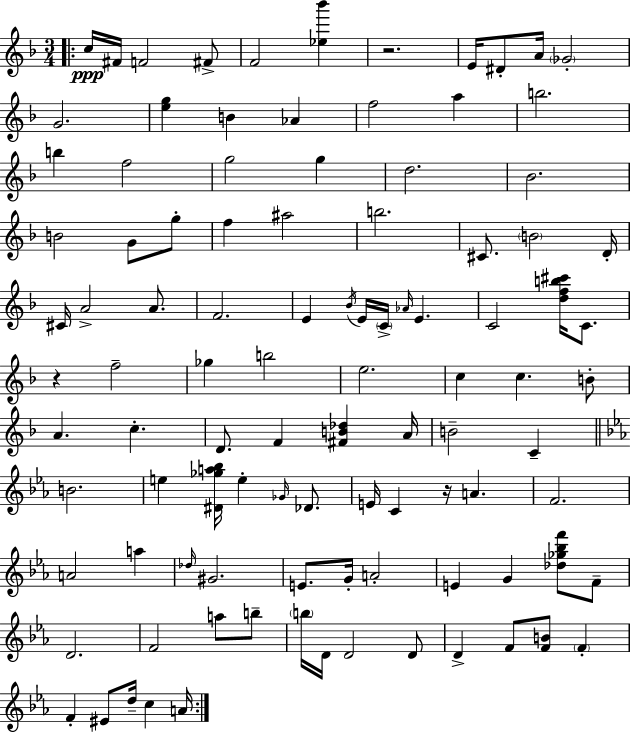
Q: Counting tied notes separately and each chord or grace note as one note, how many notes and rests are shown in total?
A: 101